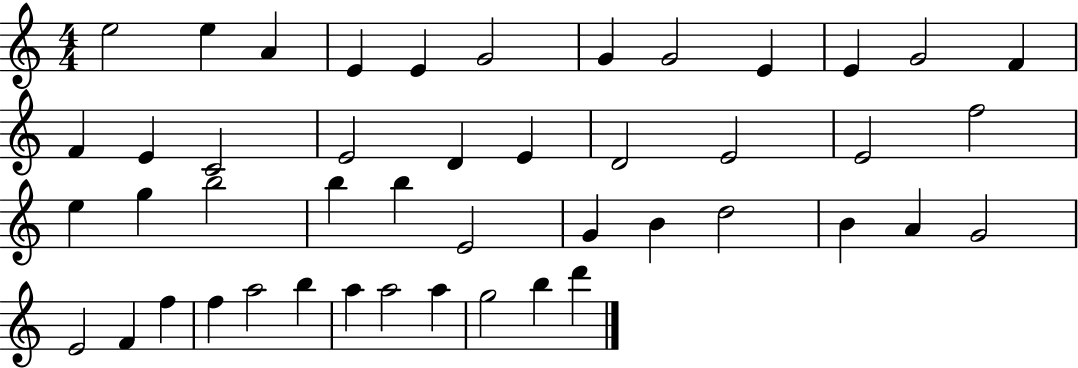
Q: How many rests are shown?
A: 0